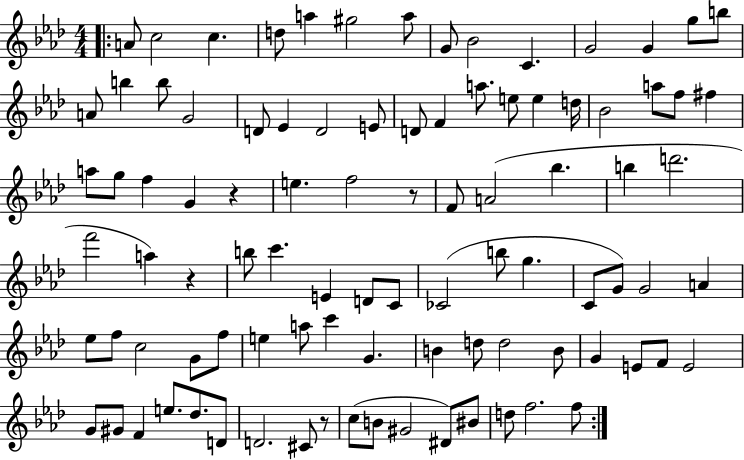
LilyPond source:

{
  \clef treble
  \numericTimeSignature
  \time 4/4
  \key aes \major
  \repeat volta 2 { \bar ".|:" a'8 c''2 c''4. | d''8 a''4 gis''2 a''8 | g'8 bes'2 c'4. | g'2 g'4 g''8 b''8 | \break a'8 b''4 b''8 g'2 | d'8 ees'4 d'2 e'8 | d'8 f'4 a''8. e''8 e''4 d''16 | bes'2 a''8 f''8 fis''4 | \break a''8 g''8 f''4 g'4 r4 | e''4. f''2 r8 | f'8 a'2( bes''4. | b''4 d'''2. | \break f'''2 a''4) r4 | b''8 c'''4. e'4 d'8 c'8 | ces'2( b''8 g''4. | c'8 g'8) g'2 a'4 | \break ees''8 f''8 c''2 g'8 f''8 | e''4 a''8 c'''4 g'4. | b'4 d''8 d''2 b'8 | g'4 e'8 f'8 e'2 | \break g'8 gis'8 f'4 e''8. des''8. d'8 | d'2. cis'8 r8 | c''8( b'8 gis'2 dis'8) bis'8 | d''8 f''2. f''8 | \break }
}